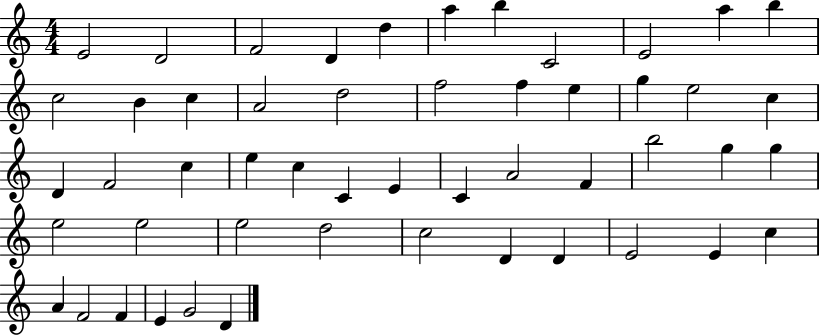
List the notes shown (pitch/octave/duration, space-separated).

E4/h D4/h F4/h D4/q D5/q A5/q B5/q C4/h E4/h A5/q B5/q C5/h B4/q C5/q A4/h D5/h F5/h F5/q E5/q G5/q E5/h C5/q D4/q F4/h C5/q E5/q C5/q C4/q E4/q C4/q A4/h F4/q B5/h G5/q G5/q E5/h E5/h E5/h D5/h C5/h D4/q D4/q E4/h E4/q C5/q A4/q F4/h F4/q E4/q G4/h D4/q